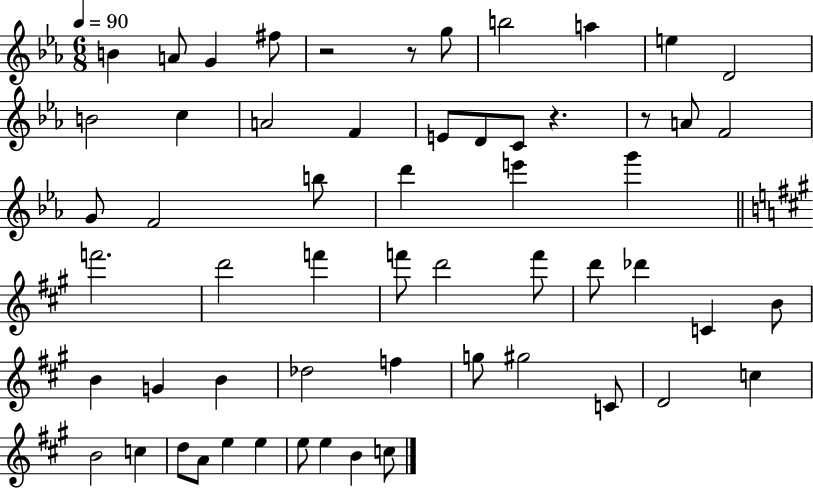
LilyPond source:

{
  \clef treble
  \numericTimeSignature
  \time 6/8
  \key ees \major
  \tempo 4 = 90
  b'4 a'8 g'4 fis''8 | r2 r8 g''8 | b''2 a''4 | e''4 d'2 | \break b'2 c''4 | a'2 f'4 | e'8 d'8 c'8 r4. | r8 a'8 f'2 | \break g'8 f'2 b''8 | d'''4 e'''4 g'''4 | \bar "||" \break \key a \major f'''2. | d'''2 f'''4 | f'''8 d'''2 f'''8 | d'''8 des'''4 c'4 b'8 | \break b'4 g'4 b'4 | des''2 f''4 | g''8 gis''2 c'8 | d'2 c''4 | \break b'2 c''4 | d''8 a'8 e''4 e''4 | e''8 e''4 b'4 c''8 | \bar "|."
}